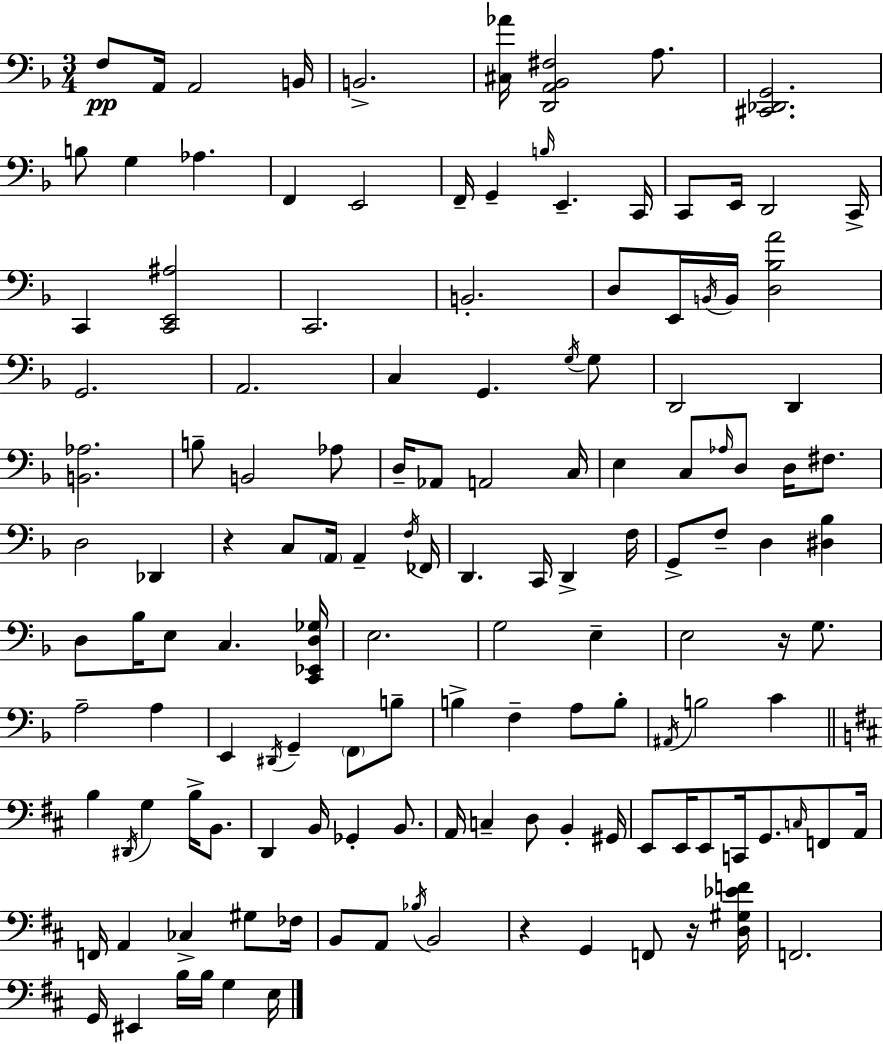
F3/e A2/s A2/h B2/s B2/h. [C#3,Ab4]/s [D2,A2,Bb2,F#3]/h A3/e. [C#2,Db2,G2]/h. B3/e G3/q Ab3/q. F2/q E2/h F2/s G2/q {B3/s} E2/q. C2/s C2/e E2/s D2/h C2/s C2/q [C2,E2,A#3]/h C2/h. B2/h. D3/e E2/s {B2/s} B2/s [D3,Bb3,A4]/h G2/h. A2/h. C3/q G2/q. {G3/s} G3/e D2/h D2/q [B2,Ab3]/h. B3/e B2/h Ab3/e D3/s Ab2/e A2/h C3/s E3/q C3/e {Ab3/s} D3/e D3/s F#3/e. D3/h Db2/q R/q C3/e A2/s A2/q {F3/s} Fb2/s D2/q. C2/s D2/q F3/s G2/e F3/e D3/q [D#3,Bb3]/q D3/e Bb3/s E3/e C3/q. [C2,Eb2,D3,Gb3]/s E3/h. G3/h E3/q E3/h R/s G3/e. A3/h A3/q E2/q {D#2/s} G2/q F2/e B3/e B3/q F3/q A3/e B3/e {A#2/s} B3/h C4/q B3/q {D#2/s} G3/q B3/s B2/e. D2/q B2/s Gb2/q B2/e. A2/s C3/q D3/e B2/q G#2/s E2/e E2/s E2/e C2/s G2/e. {C3/s} F2/e A2/s F2/s A2/q Cb3/q G#3/e Fb3/s B2/e A2/e {Bb3/s} B2/h R/q G2/q F2/e R/s [D3,G#3,Eb4,F4]/s F2/h. G2/s E#2/q B3/s B3/s G3/q E3/s